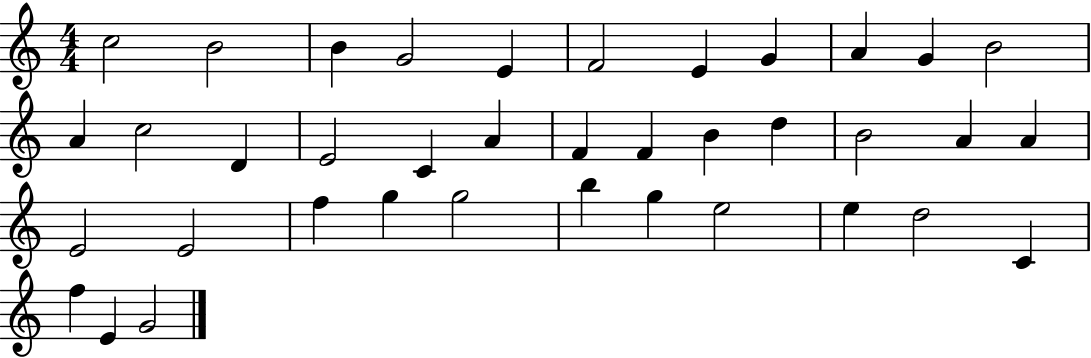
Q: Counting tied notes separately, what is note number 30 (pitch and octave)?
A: B5